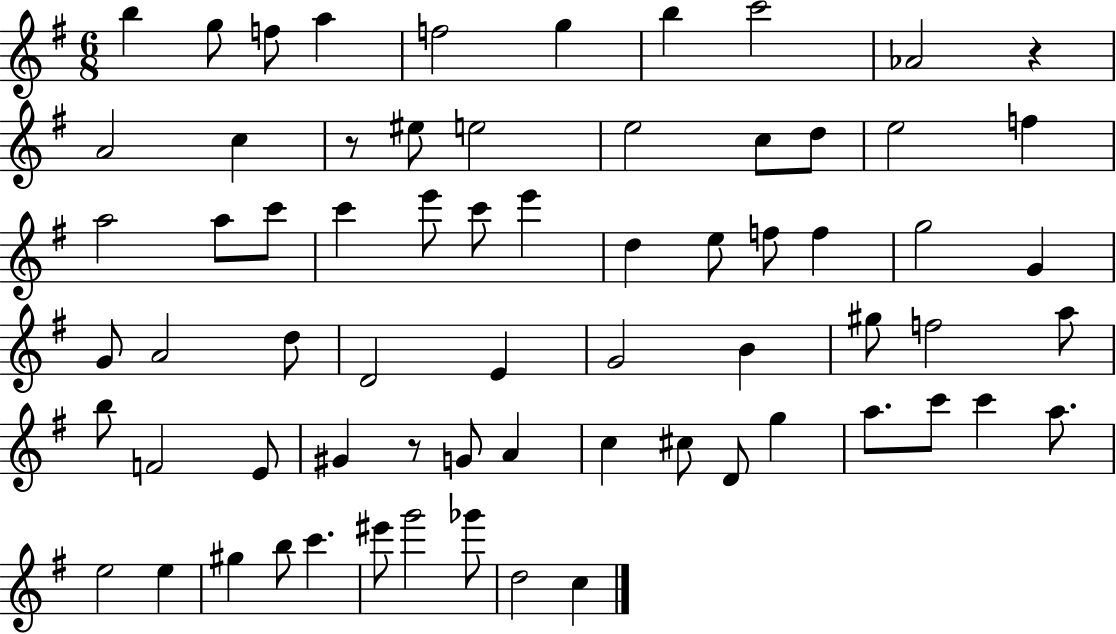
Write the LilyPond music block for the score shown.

{
  \clef treble
  \numericTimeSignature
  \time 6/8
  \key g \major
  b''4 g''8 f''8 a''4 | f''2 g''4 | b''4 c'''2 | aes'2 r4 | \break a'2 c''4 | r8 eis''8 e''2 | e''2 c''8 d''8 | e''2 f''4 | \break a''2 a''8 c'''8 | c'''4 e'''8 c'''8 e'''4 | d''4 e''8 f''8 f''4 | g''2 g'4 | \break g'8 a'2 d''8 | d'2 e'4 | g'2 b'4 | gis''8 f''2 a''8 | \break b''8 f'2 e'8 | gis'4 r8 g'8 a'4 | c''4 cis''8 d'8 g''4 | a''8. c'''8 c'''4 a''8. | \break e''2 e''4 | gis''4 b''8 c'''4. | eis'''8 g'''2 ges'''8 | d''2 c''4 | \break \bar "|."
}